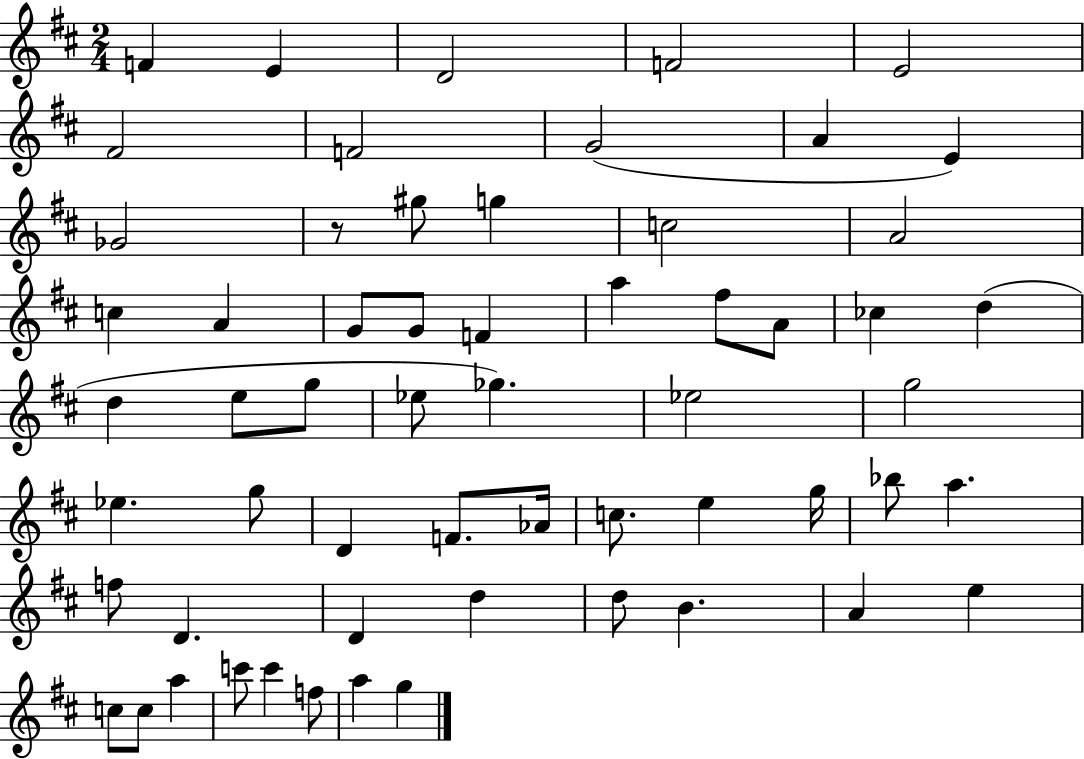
F4/q E4/q D4/h F4/h E4/h F#4/h F4/h G4/h A4/q E4/q Gb4/h R/e G#5/e G5/q C5/h A4/h C5/q A4/q G4/e G4/e F4/q A5/q F#5/e A4/e Cb5/q D5/q D5/q E5/e G5/e Eb5/e Gb5/q. Eb5/h G5/h Eb5/q. G5/e D4/q F4/e. Ab4/s C5/e. E5/q G5/s Bb5/e A5/q. F5/e D4/q. D4/q D5/q D5/e B4/q. A4/q E5/q C5/e C5/e A5/q C6/e C6/q F5/e A5/q G5/q